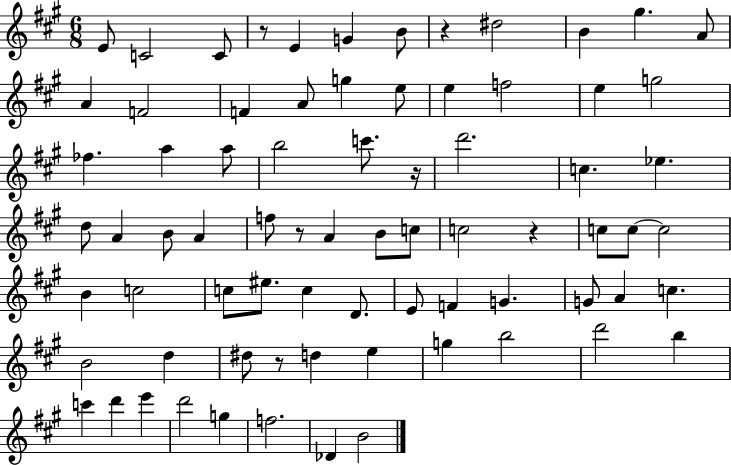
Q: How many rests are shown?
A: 6